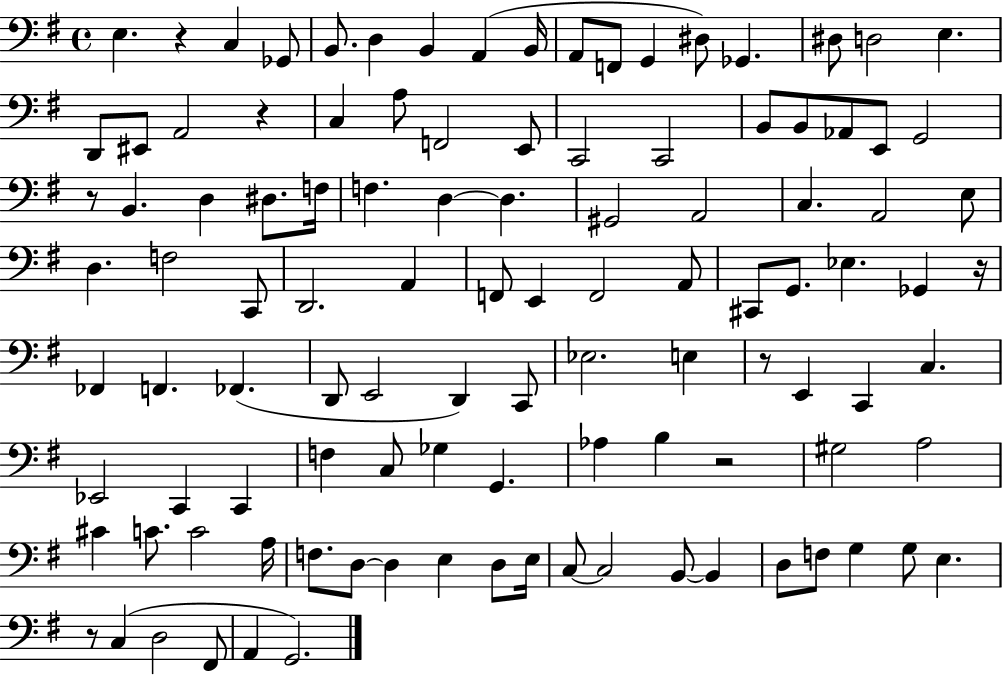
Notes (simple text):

E3/q. R/q C3/q Gb2/e B2/e. D3/q B2/q A2/q B2/s A2/e F2/e G2/q D#3/e Gb2/q. D#3/e D3/h E3/q. D2/e E#2/e A2/h R/q C3/q A3/e F2/h E2/e C2/h C2/h B2/e B2/e Ab2/e E2/e G2/h R/e B2/q. D3/q D#3/e. F3/s F3/q. D3/q D3/q. G#2/h A2/h C3/q. A2/h E3/e D3/q. F3/h C2/e D2/h. A2/q F2/e E2/q F2/h A2/e C#2/e G2/e. Eb3/q. Gb2/q R/s Fb2/q F2/q. Fb2/q. D2/e E2/h D2/q C2/e Eb3/h. E3/q R/e E2/q C2/q C3/q. Eb2/h C2/q C2/q F3/q C3/e Gb3/q G2/q. Ab3/q B3/q R/h G#3/h A3/h C#4/q C4/e. C4/h A3/s F3/e. D3/e D3/q E3/q D3/e E3/s C3/e C3/h B2/e B2/q D3/e F3/e G3/q G3/e E3/q. R/e C3/q D3/h F#2/e A2/q G2/h.